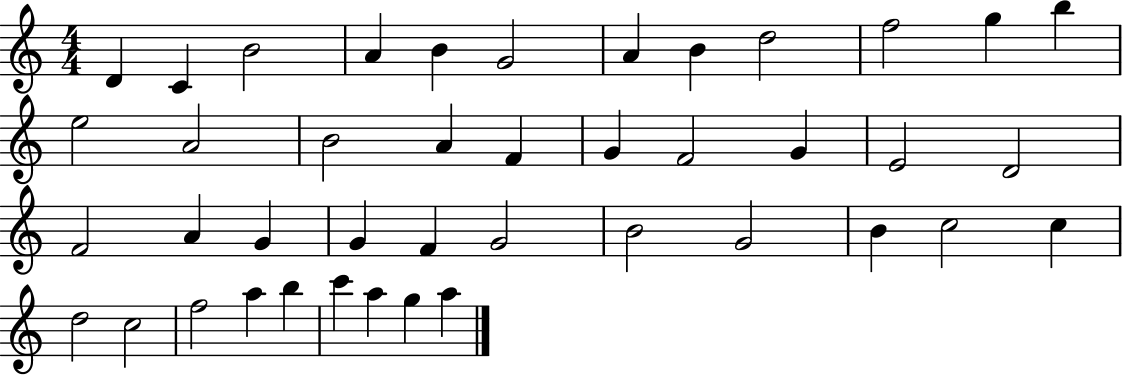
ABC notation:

X:1
T:
M:4/4
L:1/8
K:C
D2 C2 B4 | A2 B2 G4 | A2 B2 d4 | f4 g2 b2 |
e4 A4 | B4 A2 F2 | G2 F4 G2 | E4 D4 |
F4 A2 G2 | G2 F2 G4 | B4 G4 | B2 c4 c2 |
d4 c4 | f4 a2 b2 | c'2 a2 g2 a2 |]